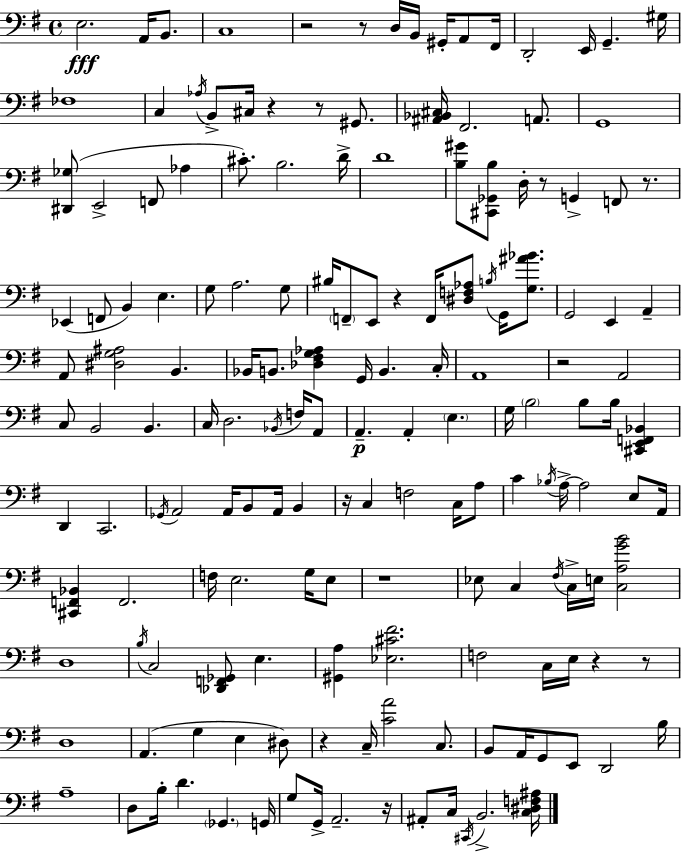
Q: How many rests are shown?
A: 14